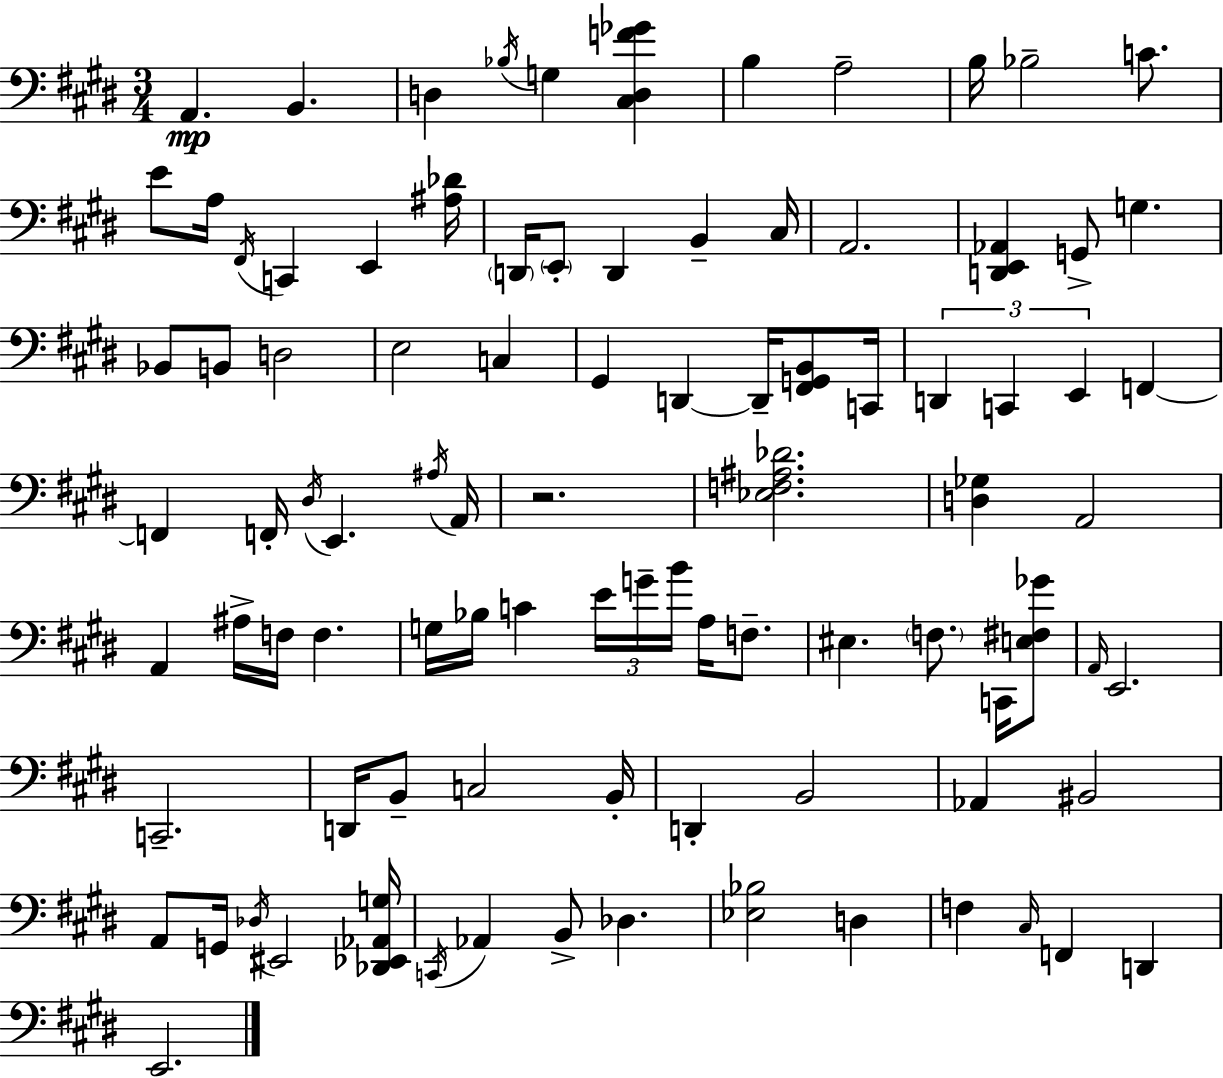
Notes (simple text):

A2/q. B2/q. D3/q {Bb3/s} G3/q [C#3,D3,F4,Gb4]/q B3/q A3/h B3/s Bb3/h C4/e. E4/e A3/s {F#2/s} C2/q E2/q [A#3,Db4]/s D2/s E2/e D2/q B2/q C#3/s A2/h. [D2,E2,Ab2]/q G2/e G3/q. Bb2/e B2/e D3/h E3/h C3/q G#2/q D2/q D2/s [F#2,G2,B2]/e C2/s 3(D2/q C2/q E2/q) F2/q F2/q F2/s {D#3/s} E2/q. {A#3/s} A2/s R/h. [Eb3,F3,A#3,Db4]/h. [D3,Gb3]/q A2/h A2/q A#3/s F3/s F3/q. G3/s Bb3/s C4/q 3(E4/s G4/s B4/s) A3/s F3/e. E#3/q. F3/e. C2/s [E3,F#3,Gb4]/e {A2/s} E2/h. C2/h. D2/s B2/e C3/h B2/s D2/q B2/h Ab2/q B#2/h A2/e G2/s {Db3/s} E#2/h [Db2,Eb2,Ab2,G3]/s {C2/s} Ab2/q B2/e Db3/q. [Eb3,Bb3]/h D3/q F3/q {C#3/s} F2/q D2/q E2/h.